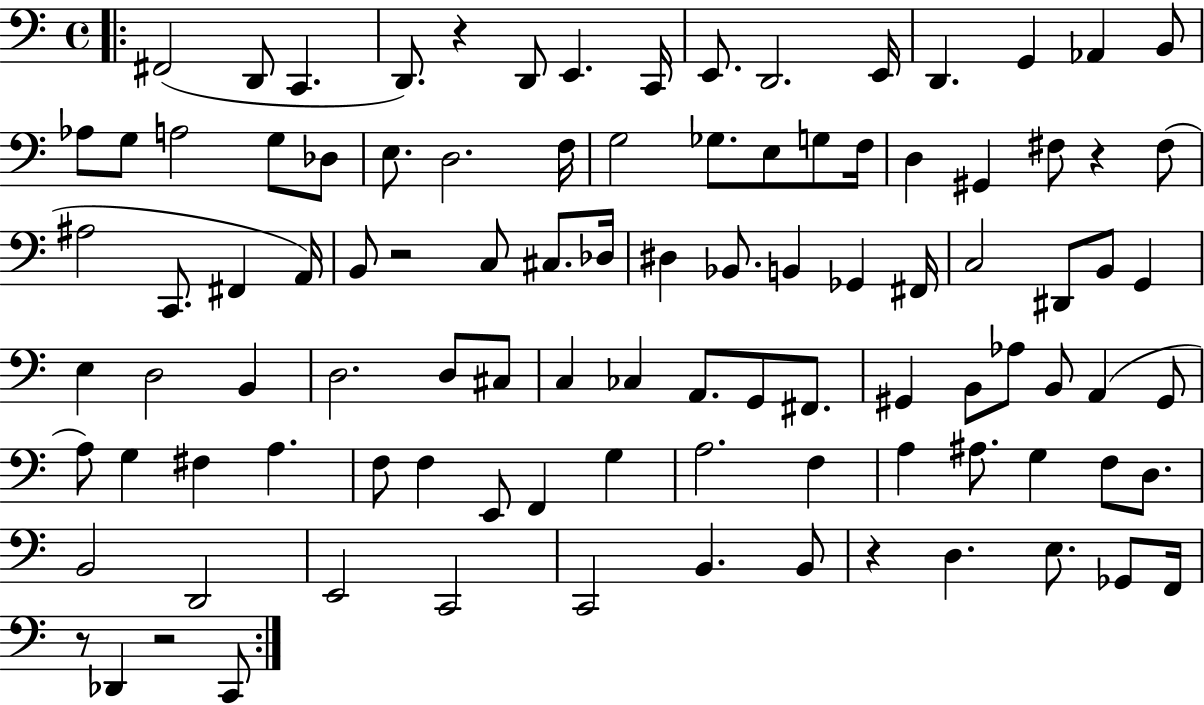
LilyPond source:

{
  \clef bass
  \time 4/4
  \defaultTimeSignature
  \key c \major
  \repeat volta 2 { \bar ".|:" fis,2( d,8 c,4. | d,8.) r4 d,8 e,4. c,16 | e,8. d,2. e,16 | d,4. g,4 aes,4 b,8 | \break aes8 g8 a2 g8 des8 | e8. d2. f16 | g2 ges8. e8 g8 f16 | d4 gis,4 fis8 r4 fis8( | \break ais2 c,8. fis,4 a,16) | b,8 r2 c8 cis8. des16 | dis4 bes,8. b,4 ges,4 fis,16 | c2 dis,8 b,8 g,4 | \break e4 d2 b,4 | d2. d8 cis8 | c4 ces4 a,8. g,8 fis,8. | gis,4 b,8 aes8 b,8 a,4( gis,8 | \break a8) g4 fis4 a4. | f8 f4 e,8 f,4 g4 | a2. f4 | a4 ais8. g4 f8 d8. | \break b,2 d,2 | e,2 c,2 | c,2 b,4. b,8 | r4 d4. e8. ges,8 f,16 | \break r8 des,4 r2 c,8 | }
}